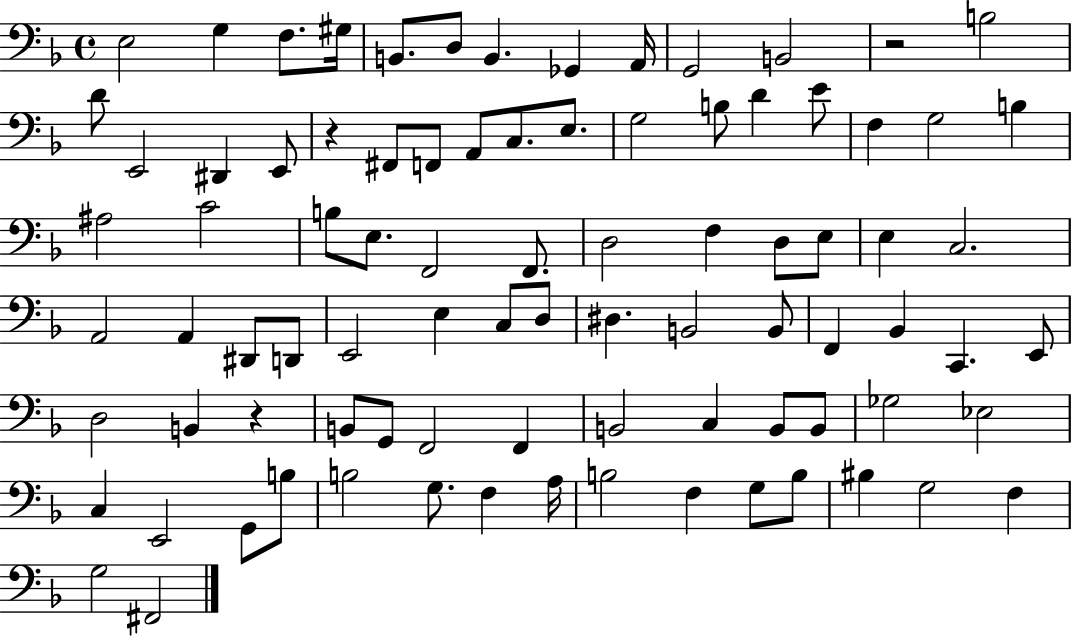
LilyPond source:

{
  \clef bass
  \time 4/4
  \defaultTimeSignature
  \key f \major
  e2 g4 f8. gis16 | b,8. d8 b,4. ges,4 a,16 | g,2 b,2 | r2 b2 | \break d'8 e,2 dis,4 e,8 | r4 fis,8 f,8 a,8 c8. e8. | g2 b8 d'4 e'8 | f4 g2 b4 | \break ais2 c'2 | b8 e8. f,2 f,8. | d2 f4 d8 e8 | e4 c2. | \break a,2 a,4 dis,8 d,8 | e,2 e4 c8 d8 | dis4. b,2 b,8 | f,4 bes,4 c,4. e,8 | \break d2 b,4 r4 | b,8 g,8 f,2 f,4 | b,2 c4 b,8 b,8 | ges2 ees2 | \break c4 e,2 g,8 b8 | b2 g8. f4 a16 | b2 f4 g8 b8 | bis4 g2 f4 | \break g2 fis,2 | \bar "|."
}